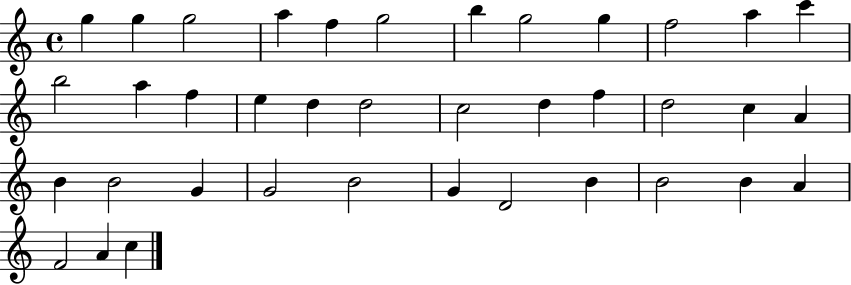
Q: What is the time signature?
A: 4/4